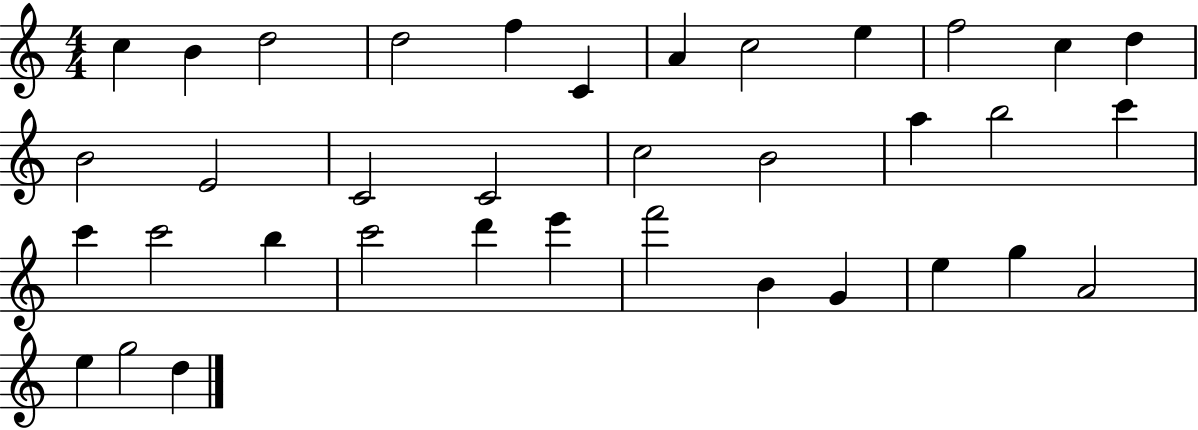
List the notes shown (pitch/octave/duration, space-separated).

C5/q B4/q D5/h D5/h F5/q C4/q A4/q C5/h E5/q F5/h C5/q D5/q B4/h E4/h C4/h C4/h C5/h B4/h A5/q B5/h C6/q C6/q C6/h B5/q C6/h D6/q E6/q F6/h B4/q G4/q E5/q G5/q A4/h E5/q G5/h D5/q